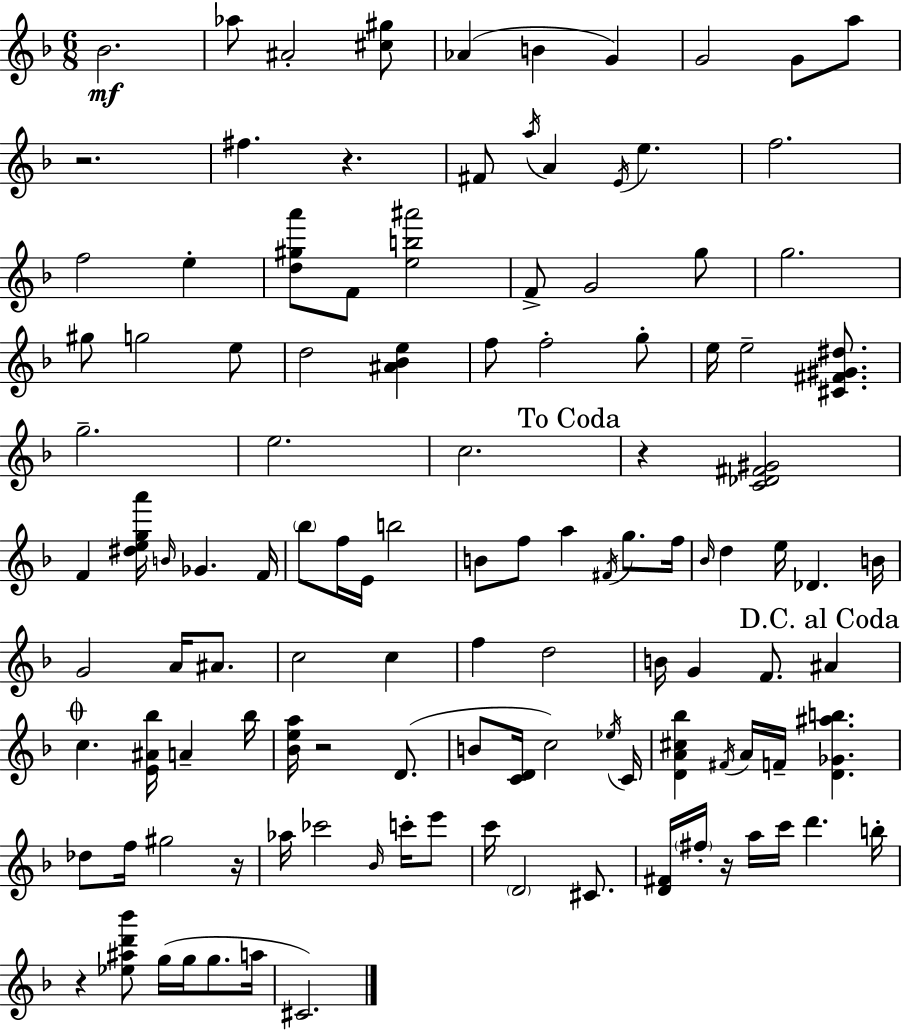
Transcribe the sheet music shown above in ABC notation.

X:1
T:
M:6/8
L:1/8
K:Dm
!mf!B6 | _a .^A4 [^c^g] | (_A2 =B2 G2) | G4 G a |
z6 | ^f3 z3 | ^F {/a/2} A2 {/E/2} e3 | f6 |
f4 .e2 | [d^ga'] F [e=b^a']4 | !accent!F G4 g | g6 |
^g =g4 e | d4 [^ABe]2 | f .f4 .g | e/2 !tenuto!e4 [^C^F^G^d]3/2 |
!tenuto!g6 | e6 | c6 "^To Coda"| z2 [C_D^F^G]4 |
F2 [^dega']/2 {=B/2} _G3 F/2 | b f/2 E/2 =b4 | =B f a2 {/^F/2} g3/2 =f/2 | {B/2} d2 e/2 _D3 =B/2 |
G4 A/2 ^A3/2 | c4 c2 | f2 d4 | =B/2 G2 F3/2 ^A2 "^D.C. al Coda"|
!coda!c3 [E^Ab]/2 !tenuto!=A2 b/2 | [Bea]/2 z4 (D3/2 | =B [CD]/2 c4) {/_e/2} C/2 | [DA^cb]2 {/^F/2} A/2 !tenuto!=F/2 [D_G^a=b]3 |
_d f/2 ^g4 z/2 | _a/2 _c'4 {B/2} .=c'/2 e' | c'/2 D4 ^C3/2 | [D^F]/2 .^f/2 z/2 a/2 c'/2 d'3 .=b/2 |
z2 [_e^ad'b'] (g/2 g/2 g3/2 =a/2 | ^C6) |]